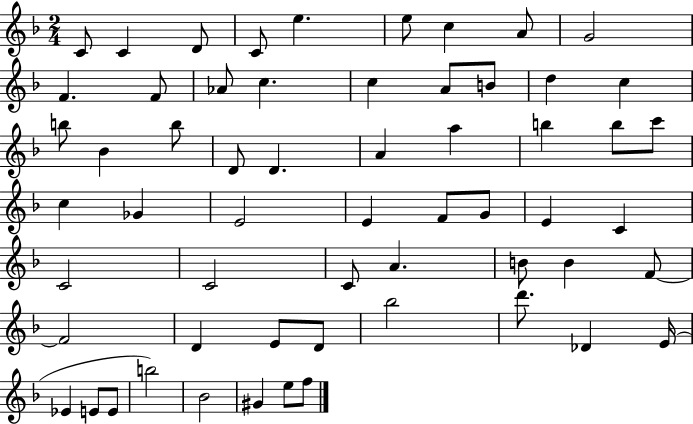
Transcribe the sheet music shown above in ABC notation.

X:1
T:
M:2/4
L:1/8
K:F
C C2 D | C e3 | e c2 A | G4 |
F3 F | _A c3 | c2 A =B | d2 c2 |
=b _B2 =b | D D3 | A2 a2 | =b2 =b c' |
c2 _G2 | E4 | E2 F G | E2 C2 |
C4 | C4 | C A3 | =B =B2 F- |
F4 | D2 E D | b4 | d'3/2 _D2 (E/2 |
_E2 =E =E | =b4) | B4 | ^G2 e f |]